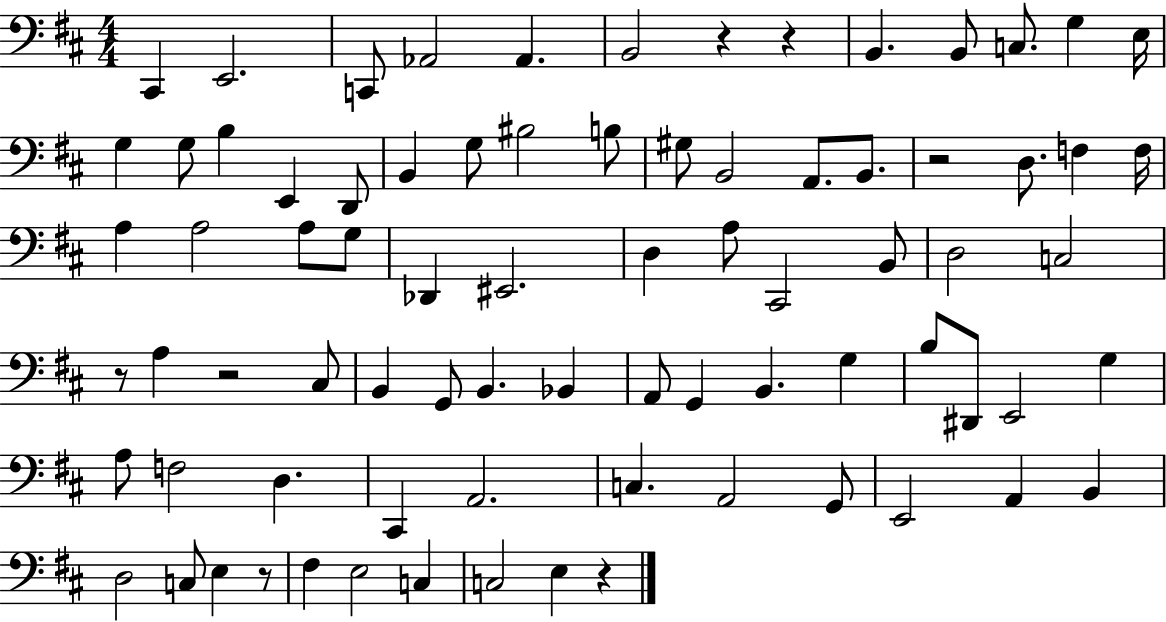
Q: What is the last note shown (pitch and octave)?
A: E3